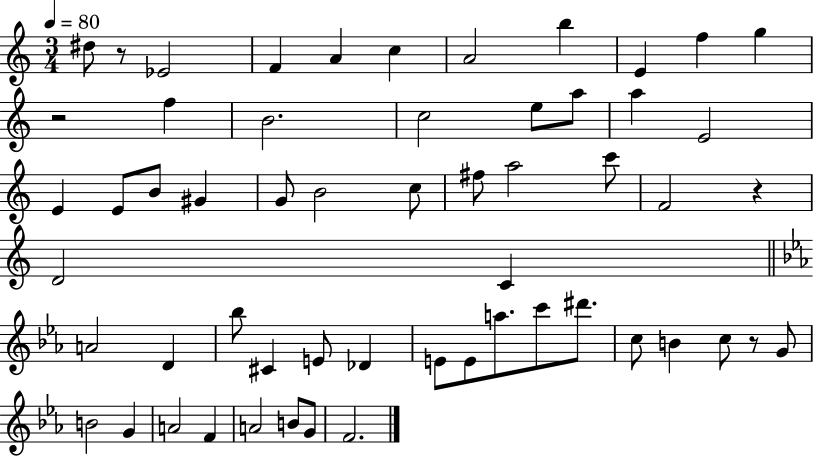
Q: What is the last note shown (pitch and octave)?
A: F4